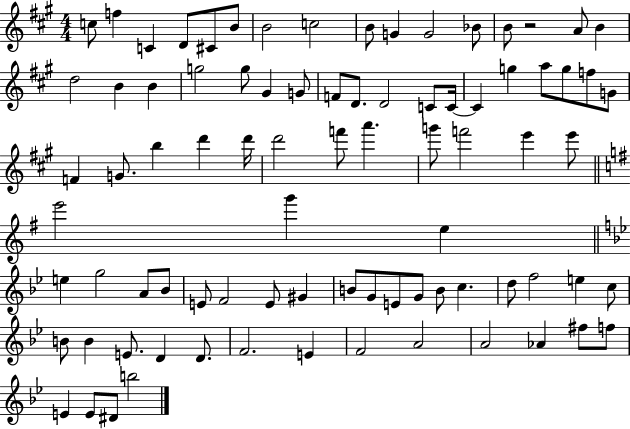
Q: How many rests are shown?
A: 1